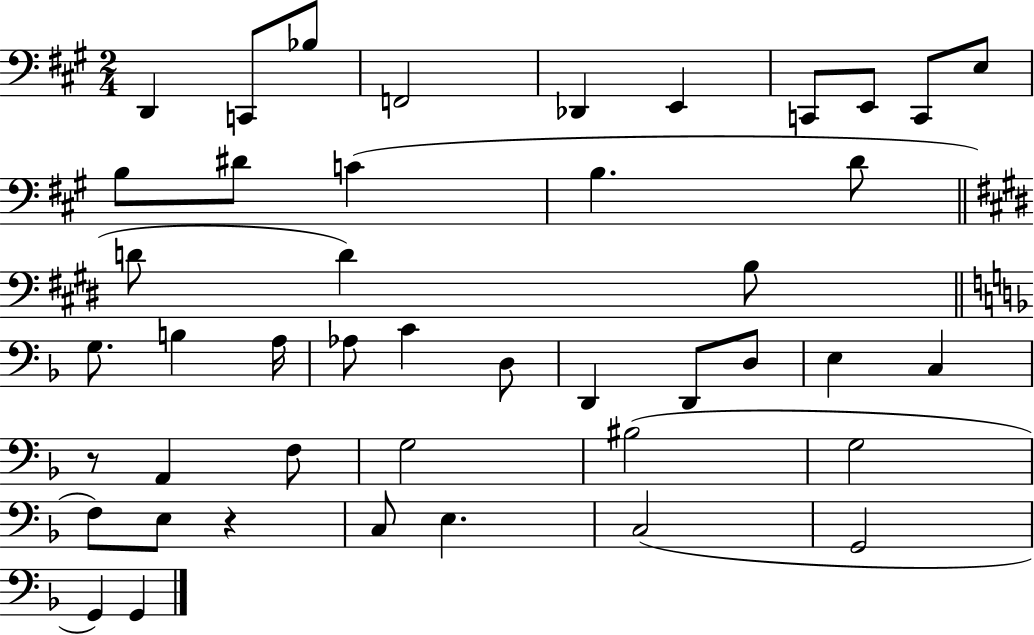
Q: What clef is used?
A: bass